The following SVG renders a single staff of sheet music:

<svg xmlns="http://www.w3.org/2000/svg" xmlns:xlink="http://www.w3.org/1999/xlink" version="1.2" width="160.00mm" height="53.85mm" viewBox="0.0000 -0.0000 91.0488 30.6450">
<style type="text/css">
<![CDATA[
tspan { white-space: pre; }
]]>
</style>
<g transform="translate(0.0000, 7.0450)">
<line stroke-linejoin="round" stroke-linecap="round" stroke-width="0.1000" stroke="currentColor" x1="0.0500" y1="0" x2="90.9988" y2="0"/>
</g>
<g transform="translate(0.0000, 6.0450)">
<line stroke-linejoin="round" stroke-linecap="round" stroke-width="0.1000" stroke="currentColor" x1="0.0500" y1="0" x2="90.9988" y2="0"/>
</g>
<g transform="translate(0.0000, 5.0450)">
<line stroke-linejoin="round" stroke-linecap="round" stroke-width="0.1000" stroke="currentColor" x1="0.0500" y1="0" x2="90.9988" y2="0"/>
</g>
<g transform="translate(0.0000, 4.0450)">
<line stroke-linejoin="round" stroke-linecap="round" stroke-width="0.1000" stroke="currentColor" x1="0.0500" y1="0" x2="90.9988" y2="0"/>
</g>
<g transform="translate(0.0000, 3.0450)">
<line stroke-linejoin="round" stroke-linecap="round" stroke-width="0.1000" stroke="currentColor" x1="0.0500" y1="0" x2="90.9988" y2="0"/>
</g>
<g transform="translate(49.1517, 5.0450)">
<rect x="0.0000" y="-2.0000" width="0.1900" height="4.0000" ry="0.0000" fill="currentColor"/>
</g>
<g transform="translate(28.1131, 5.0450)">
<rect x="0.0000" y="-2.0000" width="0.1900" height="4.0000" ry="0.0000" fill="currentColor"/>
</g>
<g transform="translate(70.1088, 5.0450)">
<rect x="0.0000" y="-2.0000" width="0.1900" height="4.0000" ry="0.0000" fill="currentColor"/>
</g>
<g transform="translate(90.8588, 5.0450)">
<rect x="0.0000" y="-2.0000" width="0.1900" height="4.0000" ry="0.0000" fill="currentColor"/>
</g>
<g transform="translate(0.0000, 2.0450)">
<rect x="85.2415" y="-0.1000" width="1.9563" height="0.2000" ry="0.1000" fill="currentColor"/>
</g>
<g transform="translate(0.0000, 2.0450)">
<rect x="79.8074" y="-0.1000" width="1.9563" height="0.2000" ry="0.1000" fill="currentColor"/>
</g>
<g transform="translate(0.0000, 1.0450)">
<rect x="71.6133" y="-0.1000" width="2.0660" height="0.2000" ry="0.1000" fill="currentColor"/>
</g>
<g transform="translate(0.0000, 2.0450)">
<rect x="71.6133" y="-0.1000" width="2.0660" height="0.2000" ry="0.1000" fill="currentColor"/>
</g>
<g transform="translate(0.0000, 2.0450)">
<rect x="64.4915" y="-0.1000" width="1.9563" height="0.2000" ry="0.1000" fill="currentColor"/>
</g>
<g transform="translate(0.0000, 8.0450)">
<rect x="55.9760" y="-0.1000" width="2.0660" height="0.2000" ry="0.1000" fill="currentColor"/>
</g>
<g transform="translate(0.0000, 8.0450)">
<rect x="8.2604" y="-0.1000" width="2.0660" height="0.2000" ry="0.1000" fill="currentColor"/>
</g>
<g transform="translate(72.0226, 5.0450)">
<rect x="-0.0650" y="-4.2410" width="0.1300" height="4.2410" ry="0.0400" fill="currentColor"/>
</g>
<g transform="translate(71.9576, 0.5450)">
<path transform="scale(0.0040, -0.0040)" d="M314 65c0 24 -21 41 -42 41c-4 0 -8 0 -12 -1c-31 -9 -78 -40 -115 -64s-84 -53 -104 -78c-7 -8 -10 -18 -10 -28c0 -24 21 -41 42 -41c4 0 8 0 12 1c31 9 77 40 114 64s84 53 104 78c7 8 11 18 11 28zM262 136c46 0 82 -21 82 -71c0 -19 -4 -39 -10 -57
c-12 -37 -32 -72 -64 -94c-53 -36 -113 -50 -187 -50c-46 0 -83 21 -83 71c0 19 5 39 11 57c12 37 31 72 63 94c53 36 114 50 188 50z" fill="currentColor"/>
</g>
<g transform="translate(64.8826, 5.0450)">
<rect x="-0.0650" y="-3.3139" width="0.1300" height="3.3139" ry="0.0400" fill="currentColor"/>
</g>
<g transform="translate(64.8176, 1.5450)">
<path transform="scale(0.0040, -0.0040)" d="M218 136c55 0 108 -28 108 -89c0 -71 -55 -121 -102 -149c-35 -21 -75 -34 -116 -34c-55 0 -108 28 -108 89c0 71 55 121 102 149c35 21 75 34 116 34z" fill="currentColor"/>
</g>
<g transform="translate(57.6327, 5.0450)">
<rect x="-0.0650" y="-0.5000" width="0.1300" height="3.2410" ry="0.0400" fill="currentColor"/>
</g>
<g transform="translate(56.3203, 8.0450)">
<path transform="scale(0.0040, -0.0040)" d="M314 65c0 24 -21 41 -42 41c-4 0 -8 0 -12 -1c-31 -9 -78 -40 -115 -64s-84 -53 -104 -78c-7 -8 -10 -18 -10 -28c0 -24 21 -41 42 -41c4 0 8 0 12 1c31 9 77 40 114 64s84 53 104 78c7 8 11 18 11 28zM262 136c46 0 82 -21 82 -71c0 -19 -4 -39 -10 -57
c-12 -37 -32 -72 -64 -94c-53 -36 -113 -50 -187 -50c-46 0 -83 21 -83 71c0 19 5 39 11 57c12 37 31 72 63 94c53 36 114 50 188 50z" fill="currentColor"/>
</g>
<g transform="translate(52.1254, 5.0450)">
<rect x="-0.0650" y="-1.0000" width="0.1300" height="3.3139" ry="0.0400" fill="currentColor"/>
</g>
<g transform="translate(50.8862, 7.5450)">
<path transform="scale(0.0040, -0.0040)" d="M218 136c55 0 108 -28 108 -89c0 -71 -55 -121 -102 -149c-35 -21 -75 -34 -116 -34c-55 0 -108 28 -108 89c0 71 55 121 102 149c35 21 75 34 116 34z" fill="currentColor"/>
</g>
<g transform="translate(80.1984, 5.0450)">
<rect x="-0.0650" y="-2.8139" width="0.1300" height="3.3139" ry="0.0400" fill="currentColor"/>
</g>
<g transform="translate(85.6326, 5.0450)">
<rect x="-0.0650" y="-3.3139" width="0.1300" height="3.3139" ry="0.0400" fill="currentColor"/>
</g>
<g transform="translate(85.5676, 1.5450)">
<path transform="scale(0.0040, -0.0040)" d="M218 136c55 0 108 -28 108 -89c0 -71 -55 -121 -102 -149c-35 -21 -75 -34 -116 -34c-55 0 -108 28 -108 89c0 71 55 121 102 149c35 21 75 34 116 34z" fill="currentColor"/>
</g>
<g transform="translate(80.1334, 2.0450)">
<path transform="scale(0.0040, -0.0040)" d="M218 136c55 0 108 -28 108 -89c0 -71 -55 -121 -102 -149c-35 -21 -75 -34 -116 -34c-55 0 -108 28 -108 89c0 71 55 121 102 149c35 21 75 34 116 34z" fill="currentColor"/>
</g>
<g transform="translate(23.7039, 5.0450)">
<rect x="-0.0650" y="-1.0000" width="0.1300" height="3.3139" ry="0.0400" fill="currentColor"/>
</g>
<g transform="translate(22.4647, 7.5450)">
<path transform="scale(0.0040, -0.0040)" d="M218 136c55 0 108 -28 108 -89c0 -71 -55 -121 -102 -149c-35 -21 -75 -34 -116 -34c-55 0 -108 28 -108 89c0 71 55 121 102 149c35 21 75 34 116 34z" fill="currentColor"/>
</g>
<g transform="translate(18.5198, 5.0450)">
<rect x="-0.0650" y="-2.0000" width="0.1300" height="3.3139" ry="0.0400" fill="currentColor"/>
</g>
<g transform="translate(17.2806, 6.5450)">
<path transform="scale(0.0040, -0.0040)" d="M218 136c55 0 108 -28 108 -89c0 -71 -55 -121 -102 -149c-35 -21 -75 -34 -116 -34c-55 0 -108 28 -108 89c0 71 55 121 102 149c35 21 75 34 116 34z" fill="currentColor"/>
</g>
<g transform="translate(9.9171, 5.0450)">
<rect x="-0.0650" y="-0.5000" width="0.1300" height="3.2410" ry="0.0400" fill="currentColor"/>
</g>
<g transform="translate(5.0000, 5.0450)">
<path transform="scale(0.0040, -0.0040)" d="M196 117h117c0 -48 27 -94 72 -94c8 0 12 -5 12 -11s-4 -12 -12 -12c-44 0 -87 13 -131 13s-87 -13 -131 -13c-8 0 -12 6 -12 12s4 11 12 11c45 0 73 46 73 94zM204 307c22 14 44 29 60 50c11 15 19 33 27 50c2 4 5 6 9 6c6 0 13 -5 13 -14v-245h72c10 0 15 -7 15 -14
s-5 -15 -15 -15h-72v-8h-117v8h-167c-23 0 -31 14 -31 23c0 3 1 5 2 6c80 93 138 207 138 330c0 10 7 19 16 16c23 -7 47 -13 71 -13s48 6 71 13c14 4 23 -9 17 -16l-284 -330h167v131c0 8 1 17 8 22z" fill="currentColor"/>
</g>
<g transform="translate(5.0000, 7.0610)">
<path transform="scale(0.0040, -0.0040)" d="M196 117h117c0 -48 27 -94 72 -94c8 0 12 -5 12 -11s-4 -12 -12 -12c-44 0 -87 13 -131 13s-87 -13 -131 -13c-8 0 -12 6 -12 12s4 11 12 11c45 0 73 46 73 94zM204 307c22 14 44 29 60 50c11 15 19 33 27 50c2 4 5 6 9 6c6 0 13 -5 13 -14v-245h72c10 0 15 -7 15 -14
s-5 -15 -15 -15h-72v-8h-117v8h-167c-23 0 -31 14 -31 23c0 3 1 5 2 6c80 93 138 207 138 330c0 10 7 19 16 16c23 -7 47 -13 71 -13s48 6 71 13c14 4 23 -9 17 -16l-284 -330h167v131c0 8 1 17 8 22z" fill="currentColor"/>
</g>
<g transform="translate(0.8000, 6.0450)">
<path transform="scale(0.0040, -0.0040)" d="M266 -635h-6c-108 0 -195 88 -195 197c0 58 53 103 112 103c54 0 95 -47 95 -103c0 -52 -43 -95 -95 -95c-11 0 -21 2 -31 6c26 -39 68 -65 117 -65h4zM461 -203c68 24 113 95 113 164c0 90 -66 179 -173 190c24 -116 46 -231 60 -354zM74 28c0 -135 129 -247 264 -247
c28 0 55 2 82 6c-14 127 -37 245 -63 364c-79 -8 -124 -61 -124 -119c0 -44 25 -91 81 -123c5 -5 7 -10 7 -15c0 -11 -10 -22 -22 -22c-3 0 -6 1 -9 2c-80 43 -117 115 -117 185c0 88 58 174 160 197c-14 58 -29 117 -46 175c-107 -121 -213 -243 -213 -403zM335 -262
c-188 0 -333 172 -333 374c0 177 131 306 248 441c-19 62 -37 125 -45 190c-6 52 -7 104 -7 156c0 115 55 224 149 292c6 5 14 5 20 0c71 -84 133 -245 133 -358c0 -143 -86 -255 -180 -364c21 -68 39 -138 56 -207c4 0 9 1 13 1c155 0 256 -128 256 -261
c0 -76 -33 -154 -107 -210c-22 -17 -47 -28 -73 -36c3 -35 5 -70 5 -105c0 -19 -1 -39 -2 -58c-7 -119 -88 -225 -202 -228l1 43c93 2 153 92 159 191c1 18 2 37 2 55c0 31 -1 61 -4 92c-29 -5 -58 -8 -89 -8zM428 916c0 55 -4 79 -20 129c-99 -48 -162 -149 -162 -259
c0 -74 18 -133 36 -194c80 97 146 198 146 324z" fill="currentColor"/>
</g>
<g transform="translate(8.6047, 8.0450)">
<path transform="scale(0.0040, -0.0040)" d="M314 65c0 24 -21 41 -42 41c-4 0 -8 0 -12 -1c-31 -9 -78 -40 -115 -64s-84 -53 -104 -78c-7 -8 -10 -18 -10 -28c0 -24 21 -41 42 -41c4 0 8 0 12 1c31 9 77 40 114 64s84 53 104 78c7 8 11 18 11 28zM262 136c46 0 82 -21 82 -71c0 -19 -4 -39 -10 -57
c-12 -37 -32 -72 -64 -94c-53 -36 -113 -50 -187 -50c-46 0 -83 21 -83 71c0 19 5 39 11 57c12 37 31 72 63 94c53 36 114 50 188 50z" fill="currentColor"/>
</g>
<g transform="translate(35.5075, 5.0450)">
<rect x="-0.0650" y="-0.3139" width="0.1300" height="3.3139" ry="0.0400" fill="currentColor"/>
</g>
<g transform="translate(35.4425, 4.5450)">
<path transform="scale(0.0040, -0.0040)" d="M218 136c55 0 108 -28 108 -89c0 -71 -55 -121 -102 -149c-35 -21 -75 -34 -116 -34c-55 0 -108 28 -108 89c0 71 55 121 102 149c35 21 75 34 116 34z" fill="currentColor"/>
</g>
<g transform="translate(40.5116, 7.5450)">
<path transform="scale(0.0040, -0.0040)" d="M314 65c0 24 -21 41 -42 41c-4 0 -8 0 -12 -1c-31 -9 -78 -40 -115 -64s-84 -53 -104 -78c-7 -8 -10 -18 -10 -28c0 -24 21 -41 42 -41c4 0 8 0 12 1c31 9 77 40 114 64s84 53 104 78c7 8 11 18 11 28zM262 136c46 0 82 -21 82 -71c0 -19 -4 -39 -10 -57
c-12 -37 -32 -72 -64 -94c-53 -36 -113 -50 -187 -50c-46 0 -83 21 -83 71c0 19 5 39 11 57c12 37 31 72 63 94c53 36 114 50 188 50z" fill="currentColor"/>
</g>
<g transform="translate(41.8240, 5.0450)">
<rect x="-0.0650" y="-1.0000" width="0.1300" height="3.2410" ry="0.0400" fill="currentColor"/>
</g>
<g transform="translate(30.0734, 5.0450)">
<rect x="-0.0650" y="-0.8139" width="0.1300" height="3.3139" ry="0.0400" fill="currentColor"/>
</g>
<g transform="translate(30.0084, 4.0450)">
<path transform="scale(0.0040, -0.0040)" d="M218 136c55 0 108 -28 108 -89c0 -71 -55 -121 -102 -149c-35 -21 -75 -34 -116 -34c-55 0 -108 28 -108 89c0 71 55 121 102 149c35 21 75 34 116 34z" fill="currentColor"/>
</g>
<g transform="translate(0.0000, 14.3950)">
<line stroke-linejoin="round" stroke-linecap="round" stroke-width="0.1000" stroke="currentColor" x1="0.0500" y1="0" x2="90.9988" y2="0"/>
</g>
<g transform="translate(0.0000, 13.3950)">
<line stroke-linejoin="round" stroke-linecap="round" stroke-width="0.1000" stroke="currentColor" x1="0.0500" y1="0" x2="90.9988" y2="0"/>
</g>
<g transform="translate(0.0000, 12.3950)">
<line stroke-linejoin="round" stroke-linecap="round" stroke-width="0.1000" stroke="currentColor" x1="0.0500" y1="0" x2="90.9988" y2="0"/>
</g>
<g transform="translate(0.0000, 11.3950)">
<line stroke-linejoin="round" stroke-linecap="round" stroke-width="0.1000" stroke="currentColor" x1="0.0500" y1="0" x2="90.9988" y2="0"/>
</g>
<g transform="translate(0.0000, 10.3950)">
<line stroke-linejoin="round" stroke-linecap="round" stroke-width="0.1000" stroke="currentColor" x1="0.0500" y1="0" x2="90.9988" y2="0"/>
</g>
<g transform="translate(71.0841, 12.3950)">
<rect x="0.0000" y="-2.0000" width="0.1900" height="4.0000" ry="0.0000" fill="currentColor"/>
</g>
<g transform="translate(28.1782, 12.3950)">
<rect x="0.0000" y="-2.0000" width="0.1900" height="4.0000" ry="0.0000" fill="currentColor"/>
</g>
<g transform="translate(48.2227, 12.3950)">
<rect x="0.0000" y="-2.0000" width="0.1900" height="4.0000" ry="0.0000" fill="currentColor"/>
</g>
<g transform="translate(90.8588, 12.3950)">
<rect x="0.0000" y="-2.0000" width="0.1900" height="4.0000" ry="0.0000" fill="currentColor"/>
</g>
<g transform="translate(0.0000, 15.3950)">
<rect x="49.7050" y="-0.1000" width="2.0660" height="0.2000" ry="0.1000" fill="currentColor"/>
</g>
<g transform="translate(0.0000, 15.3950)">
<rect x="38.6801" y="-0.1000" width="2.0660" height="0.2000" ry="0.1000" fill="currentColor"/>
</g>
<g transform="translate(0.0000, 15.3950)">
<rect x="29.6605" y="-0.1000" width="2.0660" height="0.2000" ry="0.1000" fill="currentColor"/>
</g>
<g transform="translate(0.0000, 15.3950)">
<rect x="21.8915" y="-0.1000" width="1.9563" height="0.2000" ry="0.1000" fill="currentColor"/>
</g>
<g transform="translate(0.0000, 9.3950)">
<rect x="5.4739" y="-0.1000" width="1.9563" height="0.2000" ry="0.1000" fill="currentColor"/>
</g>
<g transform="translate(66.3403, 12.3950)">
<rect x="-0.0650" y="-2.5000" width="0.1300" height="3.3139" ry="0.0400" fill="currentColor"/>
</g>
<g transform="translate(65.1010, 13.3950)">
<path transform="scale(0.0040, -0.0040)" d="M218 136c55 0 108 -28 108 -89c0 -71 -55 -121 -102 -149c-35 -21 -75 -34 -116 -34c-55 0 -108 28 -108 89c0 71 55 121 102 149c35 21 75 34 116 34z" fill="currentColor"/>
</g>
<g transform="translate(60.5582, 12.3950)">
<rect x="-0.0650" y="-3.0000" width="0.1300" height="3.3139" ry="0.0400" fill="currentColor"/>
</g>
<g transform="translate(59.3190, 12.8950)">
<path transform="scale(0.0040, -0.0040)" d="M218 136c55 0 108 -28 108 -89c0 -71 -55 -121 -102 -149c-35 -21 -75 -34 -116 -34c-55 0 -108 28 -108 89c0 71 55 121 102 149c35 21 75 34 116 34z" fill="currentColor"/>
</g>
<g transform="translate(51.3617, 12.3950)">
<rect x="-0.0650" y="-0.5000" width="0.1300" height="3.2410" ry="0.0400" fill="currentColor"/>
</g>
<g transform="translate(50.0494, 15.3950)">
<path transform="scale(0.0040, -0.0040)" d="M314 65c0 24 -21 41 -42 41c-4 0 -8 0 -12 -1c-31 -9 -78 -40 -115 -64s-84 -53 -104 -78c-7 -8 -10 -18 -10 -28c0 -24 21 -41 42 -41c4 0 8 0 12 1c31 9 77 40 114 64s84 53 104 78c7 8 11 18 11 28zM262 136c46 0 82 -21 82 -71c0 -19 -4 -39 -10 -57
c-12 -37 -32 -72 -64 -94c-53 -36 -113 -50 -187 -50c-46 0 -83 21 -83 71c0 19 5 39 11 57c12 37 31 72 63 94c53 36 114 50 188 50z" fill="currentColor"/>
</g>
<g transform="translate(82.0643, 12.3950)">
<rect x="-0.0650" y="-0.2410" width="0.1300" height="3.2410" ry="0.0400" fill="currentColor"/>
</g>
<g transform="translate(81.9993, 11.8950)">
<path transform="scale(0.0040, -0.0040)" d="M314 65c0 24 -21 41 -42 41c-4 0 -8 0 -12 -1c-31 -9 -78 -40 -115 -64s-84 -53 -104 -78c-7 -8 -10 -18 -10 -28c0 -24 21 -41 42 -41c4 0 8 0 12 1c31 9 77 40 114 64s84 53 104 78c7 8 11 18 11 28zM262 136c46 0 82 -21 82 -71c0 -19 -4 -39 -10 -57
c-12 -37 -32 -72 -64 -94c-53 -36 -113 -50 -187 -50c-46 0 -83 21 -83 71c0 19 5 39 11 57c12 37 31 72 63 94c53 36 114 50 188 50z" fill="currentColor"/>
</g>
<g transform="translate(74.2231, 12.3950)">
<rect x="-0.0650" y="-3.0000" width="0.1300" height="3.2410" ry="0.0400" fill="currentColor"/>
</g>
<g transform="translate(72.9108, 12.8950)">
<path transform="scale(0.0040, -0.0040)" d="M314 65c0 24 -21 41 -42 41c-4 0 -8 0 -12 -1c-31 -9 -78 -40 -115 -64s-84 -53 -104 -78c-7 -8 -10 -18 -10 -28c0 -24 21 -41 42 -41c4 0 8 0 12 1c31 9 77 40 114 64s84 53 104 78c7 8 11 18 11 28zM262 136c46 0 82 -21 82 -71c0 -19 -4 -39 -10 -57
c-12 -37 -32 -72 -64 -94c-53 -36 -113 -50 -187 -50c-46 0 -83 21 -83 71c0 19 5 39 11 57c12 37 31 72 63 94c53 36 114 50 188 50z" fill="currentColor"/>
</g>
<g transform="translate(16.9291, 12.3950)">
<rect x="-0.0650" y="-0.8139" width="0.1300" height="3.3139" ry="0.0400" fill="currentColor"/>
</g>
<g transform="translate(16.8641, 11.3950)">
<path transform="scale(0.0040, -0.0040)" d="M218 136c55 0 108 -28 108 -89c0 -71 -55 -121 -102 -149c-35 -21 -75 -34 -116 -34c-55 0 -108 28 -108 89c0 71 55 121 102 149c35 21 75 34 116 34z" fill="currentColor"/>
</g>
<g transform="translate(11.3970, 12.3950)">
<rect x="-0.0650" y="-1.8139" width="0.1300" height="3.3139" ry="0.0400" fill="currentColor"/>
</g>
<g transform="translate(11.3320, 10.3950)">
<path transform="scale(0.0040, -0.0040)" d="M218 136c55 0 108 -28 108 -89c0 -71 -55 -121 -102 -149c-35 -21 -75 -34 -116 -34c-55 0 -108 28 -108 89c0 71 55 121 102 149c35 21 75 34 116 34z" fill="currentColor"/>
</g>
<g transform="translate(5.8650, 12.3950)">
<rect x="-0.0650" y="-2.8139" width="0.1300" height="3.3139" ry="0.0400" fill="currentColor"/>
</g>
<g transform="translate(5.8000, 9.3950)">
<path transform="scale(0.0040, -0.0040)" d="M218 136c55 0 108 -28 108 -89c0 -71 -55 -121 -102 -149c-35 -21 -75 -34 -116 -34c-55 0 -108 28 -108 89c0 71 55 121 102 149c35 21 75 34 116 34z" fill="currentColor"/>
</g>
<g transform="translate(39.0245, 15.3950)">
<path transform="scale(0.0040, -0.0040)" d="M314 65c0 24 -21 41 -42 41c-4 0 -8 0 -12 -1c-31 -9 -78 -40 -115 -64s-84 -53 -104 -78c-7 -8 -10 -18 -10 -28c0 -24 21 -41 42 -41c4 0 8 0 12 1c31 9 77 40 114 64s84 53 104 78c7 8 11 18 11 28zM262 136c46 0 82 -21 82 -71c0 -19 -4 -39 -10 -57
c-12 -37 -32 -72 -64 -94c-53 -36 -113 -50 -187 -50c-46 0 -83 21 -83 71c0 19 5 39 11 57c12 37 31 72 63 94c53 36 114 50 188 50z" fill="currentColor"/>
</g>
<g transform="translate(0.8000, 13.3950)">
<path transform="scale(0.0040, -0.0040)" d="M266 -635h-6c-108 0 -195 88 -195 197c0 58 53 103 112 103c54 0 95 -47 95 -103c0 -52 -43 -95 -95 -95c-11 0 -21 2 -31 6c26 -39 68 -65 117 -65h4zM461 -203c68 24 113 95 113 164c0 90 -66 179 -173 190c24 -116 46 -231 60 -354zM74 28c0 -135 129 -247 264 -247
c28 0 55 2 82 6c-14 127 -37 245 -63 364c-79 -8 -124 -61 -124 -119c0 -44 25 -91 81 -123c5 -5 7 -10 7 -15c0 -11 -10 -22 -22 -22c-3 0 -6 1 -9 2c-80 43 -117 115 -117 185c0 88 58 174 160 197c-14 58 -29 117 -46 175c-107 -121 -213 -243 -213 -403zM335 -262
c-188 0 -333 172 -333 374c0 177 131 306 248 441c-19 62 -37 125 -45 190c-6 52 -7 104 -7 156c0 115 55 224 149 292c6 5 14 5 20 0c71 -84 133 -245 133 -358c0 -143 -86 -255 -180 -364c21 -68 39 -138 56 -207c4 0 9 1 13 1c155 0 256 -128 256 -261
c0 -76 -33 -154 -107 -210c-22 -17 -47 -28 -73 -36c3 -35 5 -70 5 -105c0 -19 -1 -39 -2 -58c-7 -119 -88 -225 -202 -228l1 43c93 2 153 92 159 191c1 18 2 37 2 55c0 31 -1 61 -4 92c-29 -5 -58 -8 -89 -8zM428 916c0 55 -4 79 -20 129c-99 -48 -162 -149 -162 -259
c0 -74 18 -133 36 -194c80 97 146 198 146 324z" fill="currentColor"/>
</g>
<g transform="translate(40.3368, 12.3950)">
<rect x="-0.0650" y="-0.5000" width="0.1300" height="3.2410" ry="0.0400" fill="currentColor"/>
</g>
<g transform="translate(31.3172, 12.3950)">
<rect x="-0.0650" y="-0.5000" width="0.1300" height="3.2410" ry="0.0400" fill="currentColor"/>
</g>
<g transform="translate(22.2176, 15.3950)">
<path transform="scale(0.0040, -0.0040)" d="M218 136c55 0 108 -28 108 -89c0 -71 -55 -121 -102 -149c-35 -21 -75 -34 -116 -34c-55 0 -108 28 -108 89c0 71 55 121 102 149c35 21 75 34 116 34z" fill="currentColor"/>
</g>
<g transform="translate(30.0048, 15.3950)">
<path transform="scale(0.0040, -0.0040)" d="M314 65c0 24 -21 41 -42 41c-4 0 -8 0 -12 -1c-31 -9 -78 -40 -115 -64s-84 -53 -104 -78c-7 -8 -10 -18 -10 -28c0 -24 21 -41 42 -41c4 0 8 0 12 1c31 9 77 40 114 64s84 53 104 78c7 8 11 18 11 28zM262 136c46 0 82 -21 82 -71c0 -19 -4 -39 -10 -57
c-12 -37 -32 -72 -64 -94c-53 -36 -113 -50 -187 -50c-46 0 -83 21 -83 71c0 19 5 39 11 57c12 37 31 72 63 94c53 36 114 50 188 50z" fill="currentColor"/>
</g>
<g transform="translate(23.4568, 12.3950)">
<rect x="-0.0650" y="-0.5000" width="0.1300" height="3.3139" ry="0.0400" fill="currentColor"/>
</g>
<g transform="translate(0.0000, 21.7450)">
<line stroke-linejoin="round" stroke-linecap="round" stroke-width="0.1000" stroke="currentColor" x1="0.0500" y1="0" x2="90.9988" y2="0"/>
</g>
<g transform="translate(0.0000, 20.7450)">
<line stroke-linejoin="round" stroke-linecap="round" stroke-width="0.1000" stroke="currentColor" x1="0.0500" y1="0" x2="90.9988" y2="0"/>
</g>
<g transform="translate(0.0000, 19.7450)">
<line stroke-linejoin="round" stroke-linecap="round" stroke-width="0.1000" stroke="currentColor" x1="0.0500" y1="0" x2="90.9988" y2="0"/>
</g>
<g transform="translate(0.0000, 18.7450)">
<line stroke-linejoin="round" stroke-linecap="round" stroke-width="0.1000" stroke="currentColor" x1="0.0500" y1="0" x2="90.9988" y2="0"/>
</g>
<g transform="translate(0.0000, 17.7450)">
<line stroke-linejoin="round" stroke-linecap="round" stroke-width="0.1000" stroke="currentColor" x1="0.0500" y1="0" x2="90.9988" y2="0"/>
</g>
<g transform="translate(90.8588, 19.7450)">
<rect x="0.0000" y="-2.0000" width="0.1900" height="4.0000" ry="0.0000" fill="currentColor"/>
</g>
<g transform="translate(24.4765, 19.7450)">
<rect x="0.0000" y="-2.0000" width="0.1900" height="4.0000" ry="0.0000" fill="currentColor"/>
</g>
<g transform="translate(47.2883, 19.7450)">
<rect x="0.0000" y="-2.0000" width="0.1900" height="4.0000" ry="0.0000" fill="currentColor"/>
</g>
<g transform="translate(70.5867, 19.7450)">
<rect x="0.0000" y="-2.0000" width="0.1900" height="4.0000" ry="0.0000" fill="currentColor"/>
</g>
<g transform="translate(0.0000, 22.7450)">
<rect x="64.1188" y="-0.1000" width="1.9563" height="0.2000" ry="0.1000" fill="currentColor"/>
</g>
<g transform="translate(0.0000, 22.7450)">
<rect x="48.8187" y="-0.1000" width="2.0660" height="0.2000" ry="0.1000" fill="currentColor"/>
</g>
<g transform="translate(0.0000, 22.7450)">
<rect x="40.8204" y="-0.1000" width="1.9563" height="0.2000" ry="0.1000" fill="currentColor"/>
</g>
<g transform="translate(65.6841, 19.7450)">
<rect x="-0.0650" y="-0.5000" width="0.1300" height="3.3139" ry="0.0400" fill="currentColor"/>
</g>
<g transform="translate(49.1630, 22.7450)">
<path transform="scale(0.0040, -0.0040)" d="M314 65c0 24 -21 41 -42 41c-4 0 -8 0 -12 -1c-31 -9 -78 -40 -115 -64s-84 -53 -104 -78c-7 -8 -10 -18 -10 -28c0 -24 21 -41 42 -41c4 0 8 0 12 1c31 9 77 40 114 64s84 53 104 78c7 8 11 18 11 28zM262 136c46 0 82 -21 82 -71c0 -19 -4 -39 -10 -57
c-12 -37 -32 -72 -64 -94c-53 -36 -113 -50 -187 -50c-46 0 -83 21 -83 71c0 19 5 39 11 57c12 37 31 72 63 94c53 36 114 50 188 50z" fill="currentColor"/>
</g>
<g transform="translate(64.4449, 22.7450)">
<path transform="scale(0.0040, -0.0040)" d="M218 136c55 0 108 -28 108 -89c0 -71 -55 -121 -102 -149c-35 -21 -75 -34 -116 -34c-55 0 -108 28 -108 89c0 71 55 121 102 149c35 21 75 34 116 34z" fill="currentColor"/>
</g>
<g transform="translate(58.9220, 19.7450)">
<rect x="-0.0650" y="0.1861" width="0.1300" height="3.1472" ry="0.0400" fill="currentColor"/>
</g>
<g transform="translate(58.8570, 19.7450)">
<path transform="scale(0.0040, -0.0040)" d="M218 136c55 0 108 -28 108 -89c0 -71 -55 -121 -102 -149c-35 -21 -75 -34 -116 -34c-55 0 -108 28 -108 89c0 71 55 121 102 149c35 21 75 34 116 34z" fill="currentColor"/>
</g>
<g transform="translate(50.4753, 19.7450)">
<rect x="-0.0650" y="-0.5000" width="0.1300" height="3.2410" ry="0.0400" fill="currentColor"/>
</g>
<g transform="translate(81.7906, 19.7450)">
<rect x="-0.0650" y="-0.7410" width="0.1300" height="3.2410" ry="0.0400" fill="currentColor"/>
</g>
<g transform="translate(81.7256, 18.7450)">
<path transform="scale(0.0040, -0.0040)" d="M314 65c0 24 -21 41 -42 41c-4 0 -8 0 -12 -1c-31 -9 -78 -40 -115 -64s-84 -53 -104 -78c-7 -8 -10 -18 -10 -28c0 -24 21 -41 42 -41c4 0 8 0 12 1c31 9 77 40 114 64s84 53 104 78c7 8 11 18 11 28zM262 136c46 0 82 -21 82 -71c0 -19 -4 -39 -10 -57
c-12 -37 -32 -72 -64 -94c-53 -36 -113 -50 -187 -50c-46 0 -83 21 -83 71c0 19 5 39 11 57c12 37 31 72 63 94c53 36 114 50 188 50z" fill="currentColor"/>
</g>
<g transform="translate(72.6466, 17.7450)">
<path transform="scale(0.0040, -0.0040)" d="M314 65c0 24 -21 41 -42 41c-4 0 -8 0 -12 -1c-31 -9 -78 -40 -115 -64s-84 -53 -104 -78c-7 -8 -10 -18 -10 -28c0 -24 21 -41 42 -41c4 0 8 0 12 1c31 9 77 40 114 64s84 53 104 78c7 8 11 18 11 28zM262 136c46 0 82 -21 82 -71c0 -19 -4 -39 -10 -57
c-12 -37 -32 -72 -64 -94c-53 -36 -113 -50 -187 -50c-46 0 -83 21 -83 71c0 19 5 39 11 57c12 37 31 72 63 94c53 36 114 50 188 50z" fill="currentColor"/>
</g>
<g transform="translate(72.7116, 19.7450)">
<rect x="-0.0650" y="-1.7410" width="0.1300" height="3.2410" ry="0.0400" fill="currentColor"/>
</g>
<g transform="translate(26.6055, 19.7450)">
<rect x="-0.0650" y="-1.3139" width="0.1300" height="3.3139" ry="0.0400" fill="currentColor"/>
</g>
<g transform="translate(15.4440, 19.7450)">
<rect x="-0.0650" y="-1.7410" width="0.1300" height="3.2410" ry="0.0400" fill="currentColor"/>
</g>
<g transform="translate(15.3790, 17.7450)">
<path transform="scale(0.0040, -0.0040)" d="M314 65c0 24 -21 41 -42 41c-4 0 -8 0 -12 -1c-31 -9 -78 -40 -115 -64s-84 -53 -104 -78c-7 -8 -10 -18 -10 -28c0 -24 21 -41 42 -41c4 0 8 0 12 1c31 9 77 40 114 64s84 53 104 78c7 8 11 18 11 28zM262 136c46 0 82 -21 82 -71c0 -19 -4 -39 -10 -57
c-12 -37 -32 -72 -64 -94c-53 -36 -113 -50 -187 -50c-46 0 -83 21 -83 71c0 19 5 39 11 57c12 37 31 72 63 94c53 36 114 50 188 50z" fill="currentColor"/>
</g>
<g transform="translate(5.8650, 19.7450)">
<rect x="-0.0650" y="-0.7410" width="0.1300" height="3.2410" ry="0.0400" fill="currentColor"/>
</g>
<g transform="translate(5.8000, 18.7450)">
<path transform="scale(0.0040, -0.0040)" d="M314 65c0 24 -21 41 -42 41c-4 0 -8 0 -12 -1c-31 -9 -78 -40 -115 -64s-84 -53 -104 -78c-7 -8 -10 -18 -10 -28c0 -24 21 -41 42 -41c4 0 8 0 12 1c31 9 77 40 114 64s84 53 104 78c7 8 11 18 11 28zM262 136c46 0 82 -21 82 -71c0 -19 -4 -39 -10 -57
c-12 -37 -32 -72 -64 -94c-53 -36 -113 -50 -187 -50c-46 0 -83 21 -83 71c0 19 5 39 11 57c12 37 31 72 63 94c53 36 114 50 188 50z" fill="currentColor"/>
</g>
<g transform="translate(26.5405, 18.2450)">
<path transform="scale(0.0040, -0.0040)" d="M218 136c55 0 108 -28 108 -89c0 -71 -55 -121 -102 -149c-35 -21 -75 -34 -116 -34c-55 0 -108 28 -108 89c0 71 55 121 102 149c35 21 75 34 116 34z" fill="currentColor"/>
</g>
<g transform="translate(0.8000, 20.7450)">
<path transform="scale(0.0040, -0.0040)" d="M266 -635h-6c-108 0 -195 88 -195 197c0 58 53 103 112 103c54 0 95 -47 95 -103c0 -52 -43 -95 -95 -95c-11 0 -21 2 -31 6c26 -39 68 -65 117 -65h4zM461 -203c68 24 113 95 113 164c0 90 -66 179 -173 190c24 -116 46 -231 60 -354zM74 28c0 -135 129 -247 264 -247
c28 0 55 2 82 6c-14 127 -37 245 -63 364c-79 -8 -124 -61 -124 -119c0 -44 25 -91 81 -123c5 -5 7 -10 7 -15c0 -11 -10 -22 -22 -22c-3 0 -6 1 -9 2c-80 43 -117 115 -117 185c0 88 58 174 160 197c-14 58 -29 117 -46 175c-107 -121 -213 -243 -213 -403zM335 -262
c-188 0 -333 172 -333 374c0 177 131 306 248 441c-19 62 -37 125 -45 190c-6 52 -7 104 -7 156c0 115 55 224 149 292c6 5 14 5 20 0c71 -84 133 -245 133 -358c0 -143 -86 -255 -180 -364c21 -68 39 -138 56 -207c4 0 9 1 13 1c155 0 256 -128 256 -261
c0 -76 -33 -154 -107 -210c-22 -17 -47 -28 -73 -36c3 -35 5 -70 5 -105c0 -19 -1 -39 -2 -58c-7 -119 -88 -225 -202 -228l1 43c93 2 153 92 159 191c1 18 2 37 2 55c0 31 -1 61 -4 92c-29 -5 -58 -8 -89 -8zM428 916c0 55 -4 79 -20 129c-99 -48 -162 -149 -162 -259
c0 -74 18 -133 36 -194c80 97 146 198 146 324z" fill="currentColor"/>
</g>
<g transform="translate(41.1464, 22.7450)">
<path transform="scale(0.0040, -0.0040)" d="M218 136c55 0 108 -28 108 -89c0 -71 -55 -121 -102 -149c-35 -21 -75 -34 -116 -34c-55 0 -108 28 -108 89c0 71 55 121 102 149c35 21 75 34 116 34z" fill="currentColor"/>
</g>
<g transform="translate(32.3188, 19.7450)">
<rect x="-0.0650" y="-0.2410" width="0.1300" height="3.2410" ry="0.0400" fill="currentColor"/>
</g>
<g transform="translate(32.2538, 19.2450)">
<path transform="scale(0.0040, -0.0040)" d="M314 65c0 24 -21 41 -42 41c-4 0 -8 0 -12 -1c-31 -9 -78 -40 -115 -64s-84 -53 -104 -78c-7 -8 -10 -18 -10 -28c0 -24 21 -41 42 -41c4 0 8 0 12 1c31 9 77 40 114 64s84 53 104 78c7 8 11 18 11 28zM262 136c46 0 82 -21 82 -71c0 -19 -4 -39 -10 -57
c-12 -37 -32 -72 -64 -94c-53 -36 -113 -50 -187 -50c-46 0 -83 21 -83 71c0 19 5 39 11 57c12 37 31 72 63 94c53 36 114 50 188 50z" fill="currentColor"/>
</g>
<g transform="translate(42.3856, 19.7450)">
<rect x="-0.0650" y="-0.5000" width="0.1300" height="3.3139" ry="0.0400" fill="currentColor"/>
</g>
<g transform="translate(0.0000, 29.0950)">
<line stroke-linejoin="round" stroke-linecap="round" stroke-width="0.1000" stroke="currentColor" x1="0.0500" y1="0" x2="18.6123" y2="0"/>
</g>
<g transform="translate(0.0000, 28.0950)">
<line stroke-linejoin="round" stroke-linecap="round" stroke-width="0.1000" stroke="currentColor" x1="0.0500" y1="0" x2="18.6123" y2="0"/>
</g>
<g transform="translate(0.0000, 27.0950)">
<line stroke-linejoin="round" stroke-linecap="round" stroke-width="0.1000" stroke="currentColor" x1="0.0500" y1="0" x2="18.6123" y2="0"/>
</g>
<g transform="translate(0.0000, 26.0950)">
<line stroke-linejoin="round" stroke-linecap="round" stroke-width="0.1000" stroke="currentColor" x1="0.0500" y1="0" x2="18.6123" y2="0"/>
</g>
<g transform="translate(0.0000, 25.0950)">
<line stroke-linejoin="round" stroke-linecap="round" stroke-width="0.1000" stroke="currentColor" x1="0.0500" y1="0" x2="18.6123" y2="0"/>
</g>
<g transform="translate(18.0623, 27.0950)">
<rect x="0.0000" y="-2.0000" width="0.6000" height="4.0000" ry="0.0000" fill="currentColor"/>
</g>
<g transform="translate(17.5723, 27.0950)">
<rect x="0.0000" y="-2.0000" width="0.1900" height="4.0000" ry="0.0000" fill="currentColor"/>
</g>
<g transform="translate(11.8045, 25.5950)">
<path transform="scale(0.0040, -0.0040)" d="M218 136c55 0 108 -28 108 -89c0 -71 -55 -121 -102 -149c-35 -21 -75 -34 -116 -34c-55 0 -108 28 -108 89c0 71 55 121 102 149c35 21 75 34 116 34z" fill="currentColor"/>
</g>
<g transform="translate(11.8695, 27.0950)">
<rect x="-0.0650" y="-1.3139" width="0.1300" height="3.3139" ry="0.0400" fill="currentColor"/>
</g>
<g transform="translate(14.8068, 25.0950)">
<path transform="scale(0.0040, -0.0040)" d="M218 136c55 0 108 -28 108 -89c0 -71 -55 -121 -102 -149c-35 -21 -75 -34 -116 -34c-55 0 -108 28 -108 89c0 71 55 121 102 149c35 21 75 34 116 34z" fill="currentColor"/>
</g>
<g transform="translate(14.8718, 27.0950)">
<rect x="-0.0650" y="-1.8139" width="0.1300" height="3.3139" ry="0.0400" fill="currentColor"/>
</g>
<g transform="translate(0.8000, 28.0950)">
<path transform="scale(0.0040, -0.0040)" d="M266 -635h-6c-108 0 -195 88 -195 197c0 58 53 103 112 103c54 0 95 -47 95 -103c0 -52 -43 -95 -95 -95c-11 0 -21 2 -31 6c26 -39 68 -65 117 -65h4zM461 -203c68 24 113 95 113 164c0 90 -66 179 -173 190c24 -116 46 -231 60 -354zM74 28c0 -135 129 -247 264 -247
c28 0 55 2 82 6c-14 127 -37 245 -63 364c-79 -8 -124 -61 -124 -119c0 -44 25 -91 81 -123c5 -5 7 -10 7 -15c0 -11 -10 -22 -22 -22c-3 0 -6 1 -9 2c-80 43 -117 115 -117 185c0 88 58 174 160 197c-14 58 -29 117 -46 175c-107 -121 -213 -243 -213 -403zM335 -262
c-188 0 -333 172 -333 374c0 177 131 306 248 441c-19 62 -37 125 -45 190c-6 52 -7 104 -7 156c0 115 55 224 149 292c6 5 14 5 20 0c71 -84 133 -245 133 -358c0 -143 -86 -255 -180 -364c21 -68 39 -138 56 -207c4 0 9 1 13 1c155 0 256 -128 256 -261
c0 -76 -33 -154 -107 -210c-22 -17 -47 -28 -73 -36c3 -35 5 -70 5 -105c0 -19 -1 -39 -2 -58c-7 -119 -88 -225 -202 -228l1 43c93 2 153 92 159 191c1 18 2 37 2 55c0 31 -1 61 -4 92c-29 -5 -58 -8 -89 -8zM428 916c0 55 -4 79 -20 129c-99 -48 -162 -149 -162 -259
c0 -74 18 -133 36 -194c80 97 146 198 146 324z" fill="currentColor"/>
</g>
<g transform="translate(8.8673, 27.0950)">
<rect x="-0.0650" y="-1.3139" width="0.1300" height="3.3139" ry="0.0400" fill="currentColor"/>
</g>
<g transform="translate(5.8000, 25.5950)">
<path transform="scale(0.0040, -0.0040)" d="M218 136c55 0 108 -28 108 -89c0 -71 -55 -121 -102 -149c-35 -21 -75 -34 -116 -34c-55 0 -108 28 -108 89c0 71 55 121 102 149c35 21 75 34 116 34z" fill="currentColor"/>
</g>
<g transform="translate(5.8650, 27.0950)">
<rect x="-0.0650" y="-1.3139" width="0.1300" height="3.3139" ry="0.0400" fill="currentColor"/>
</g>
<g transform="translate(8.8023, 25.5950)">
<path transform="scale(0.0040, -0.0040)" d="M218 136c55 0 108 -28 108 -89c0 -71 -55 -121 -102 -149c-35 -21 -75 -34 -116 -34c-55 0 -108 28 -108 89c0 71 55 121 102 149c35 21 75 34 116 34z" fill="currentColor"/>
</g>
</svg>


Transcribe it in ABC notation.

X:1
T:
M:4/4
L:1/8
K:C
C4 F2 D2 | d2 c2 D4 | D2 C4 b2 | d'4 a2 b2 |
a2 f2 d2 C2 | C4 C4 | C4 A2 G2 | A4 c4 |
d4 f4 | e2 c4 C2 | C4 B2 C2 | f4 d4 |
e2 e2 e2 f2 |]